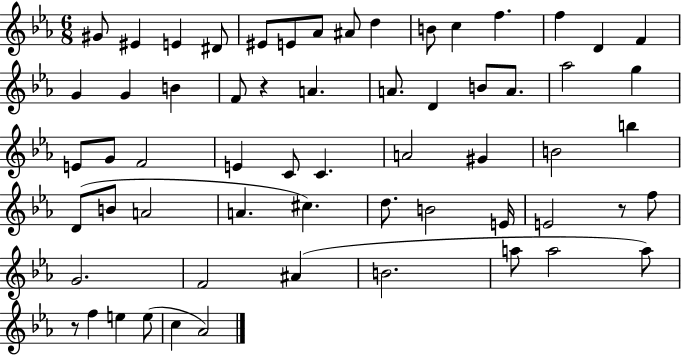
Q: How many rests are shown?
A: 3